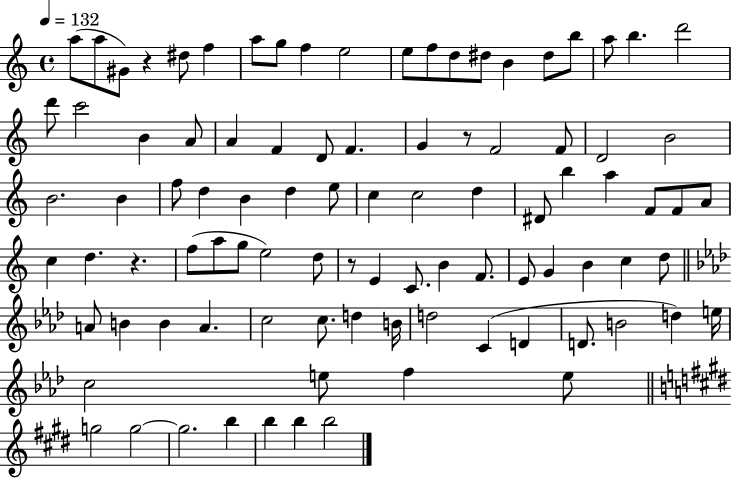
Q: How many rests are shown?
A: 4